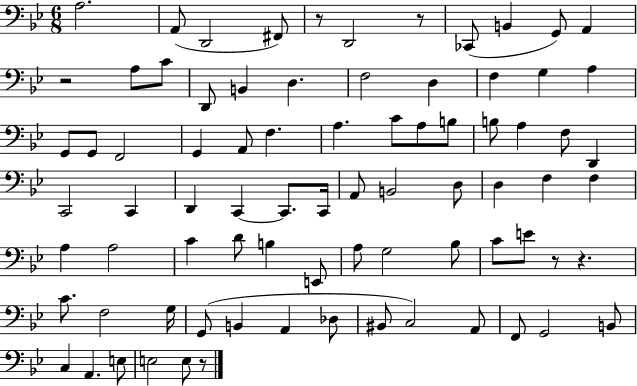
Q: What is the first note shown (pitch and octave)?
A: A3